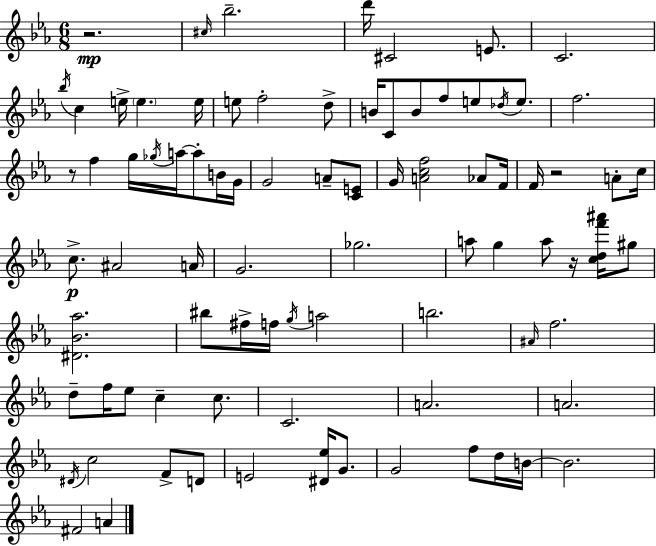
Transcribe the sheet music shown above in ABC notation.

X:1
T:
M:6/8
L:1/8
K:Eb
!mp!z6 | {^c/2} !tenuto!b6 | d'/2 ^C4 =E3/2 | C6 |
{/b/2} c2 !accent!=e/2 =e3 =e/2 | =e .f4 !accent!d | =B/2 C =B f =e {/_d/2} =e3/2 | f6 |
z f2 g/2 {/_g/2} =a/2- .=a =B/2 =G/2 | G4 !tenuto!=A [C=E] | G/2 [=Acf]4 _A F/2 | F/2 z4 .=A c/2 |
!p!!accent!c3/2 ^A4 =A/2 | G6 | _g6 | =a g2 =a z/2 [cdf'^a']/2 ^g |
[^DBa]6 | ^b !accent!^f/2 =f/2 {/g/2} =a4 | =b6 | {^A/2} f6 |
!tenuto!d f/2 e !tenuto!c2 c3/2 | C6 | =A6 | =A6 |
{/^D/2} c4 !accent!F =D | =E4 [^D_e]/2 G3/2 | G4 f d/2 =B/2- | =B6 |
^F4 =A2 |]